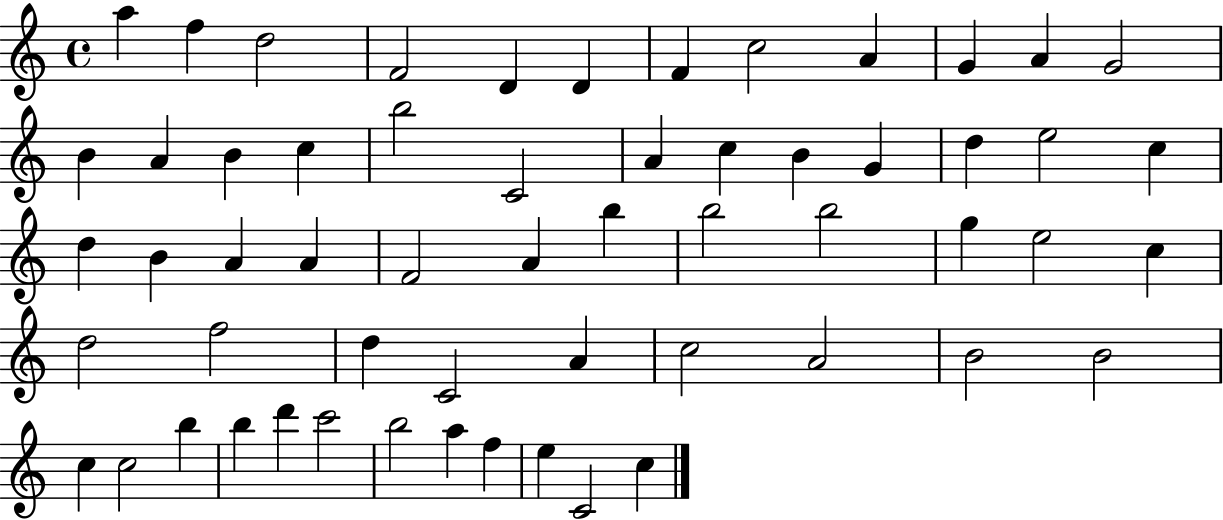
A5/q F5/q D5/h F4/h D4/q D4/q F4/q C5/h A4/q G4/q A4/q G4/h B4/q A4/q B4/q C5/q B5/h C4/h A4/q C5/q B4/q G4/q D5/q E5/h C5/q D5/q B4/q A4/q A4/q F4/h A4/q B5/q B5/h B5/h G5/q E5/h C5/q D5/h F5/h D5/q C4/h A4/q C5/h A4/h B4/h B4/h C5/q C5/h B5/q B5/q D6/q C6/h B5/h A5/q F5/q E5/q C4/h C5/q